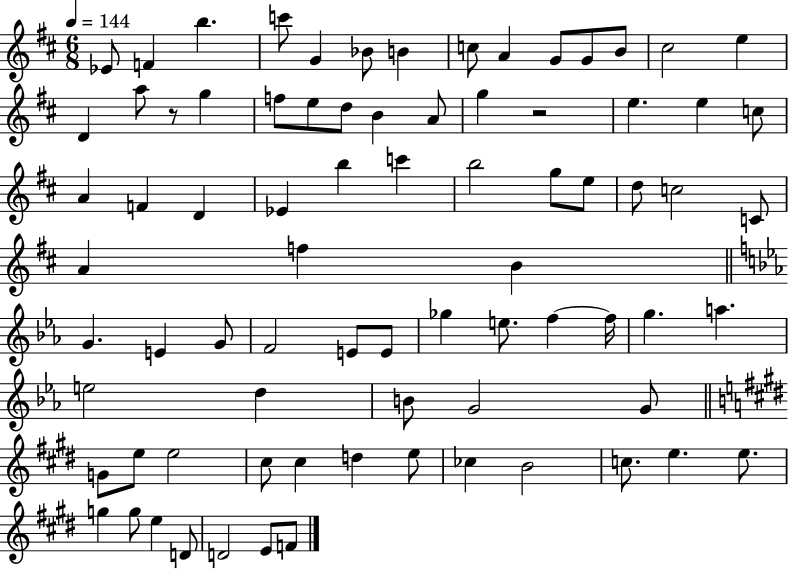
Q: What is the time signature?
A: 6/8